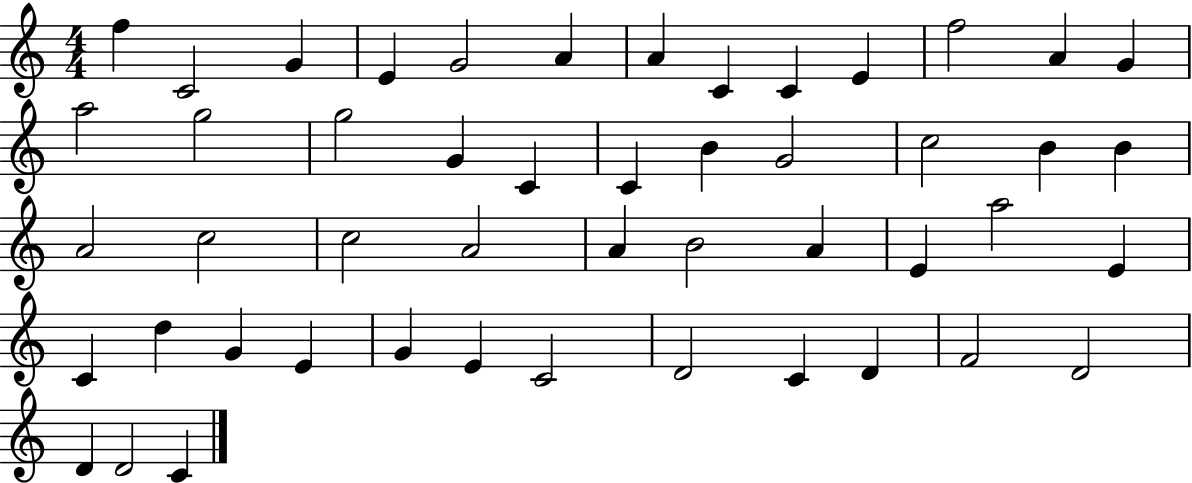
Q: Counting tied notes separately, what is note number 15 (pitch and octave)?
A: G5